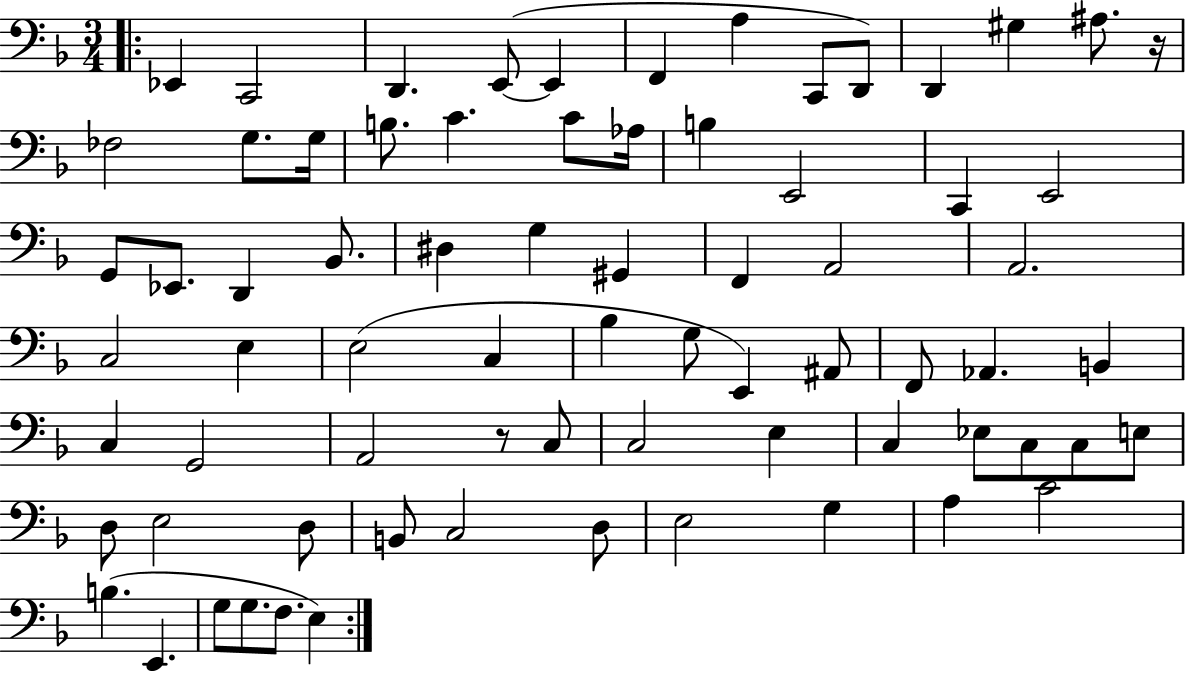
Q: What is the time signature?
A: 3/4